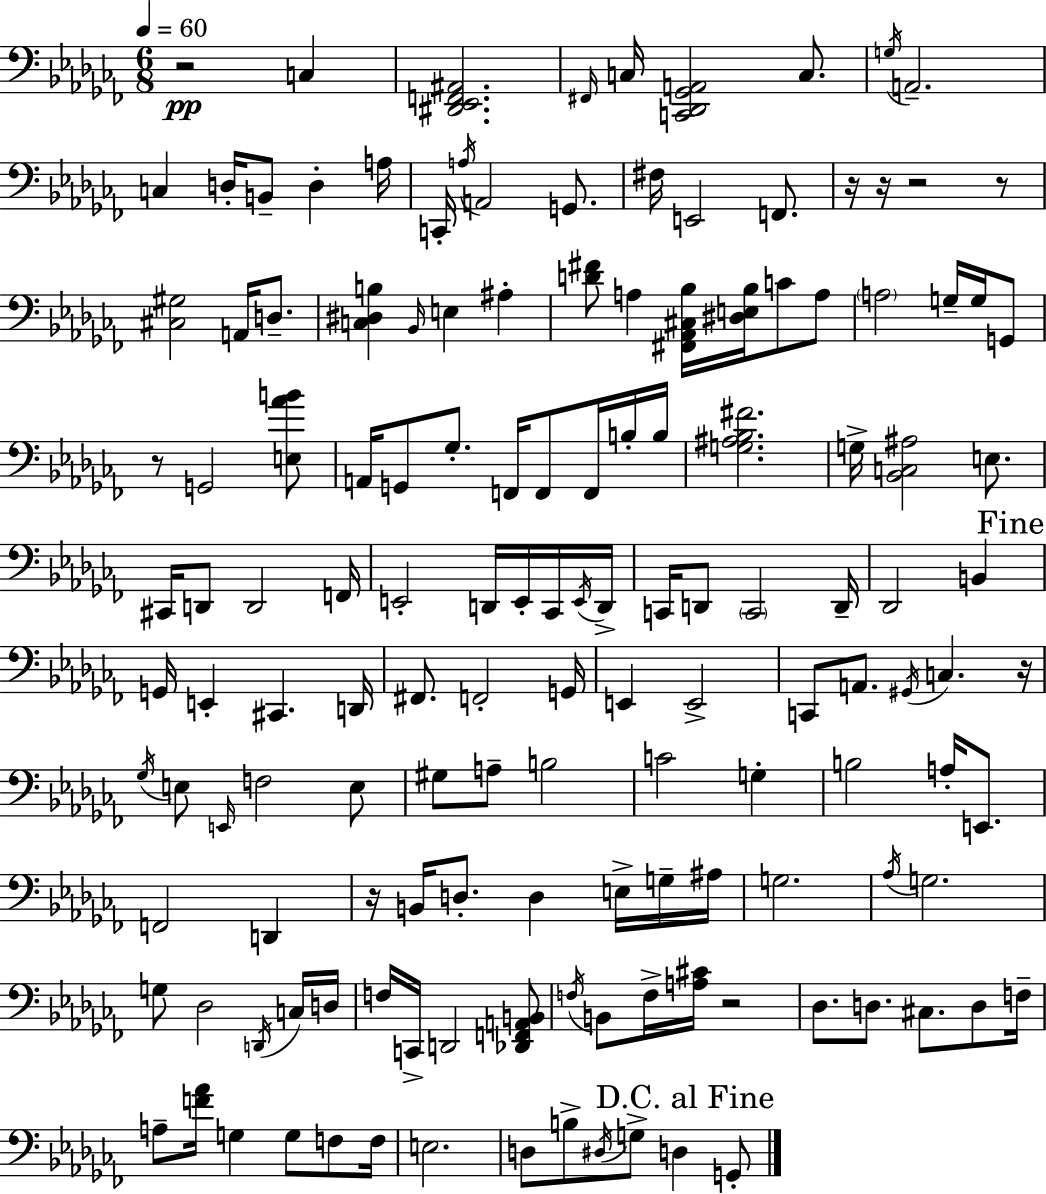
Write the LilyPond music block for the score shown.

{
  \clef bass
  \numericTimeSignature
  \time 6/8
  \key aes \minor
  \tempo 4 = 60
  r2\pp c4 | <dis, ees, f, ais,>2. | \grace { fis,16 } c16 <c, des, ges, a,>2 c8. | \acciaccatura { g16 } a,2.-- | \break c4 d16-. b,8-- d4-. a16 | c,16-. \acciaccatura { a16 } a,2 g,8. | fis16 e,2 f,8. | r16 r16 r2 r8 | \break <cis gis>2 a,16 d8.-- | <c dis b>4 \grace { bes,16 } e4 ais4-. | <d' fis'>8 a4 <fis, aes, cis bes>16 <dis e bes>16 c'8 a8 | \parenthesize a2 g16-- g16 g,8 | \break r8 g,2 <e aes' b'>8 | a,16 g,8 ges8.-. f,16 f,8 f,16 b16-. b16 | <g ais bes fis'>2. | g16-> <bes, c ais>2 e8. | \break cis,16 d,8 d,2 f,16 | e,2-. d,16 e,16-. ces,16 \acciaccatura { e,16 } d,16-> | c,16 d,8 \parenthesize c,2 d,16-- | des,2 b,4 | \break \once \override Score.RehearsalMark.break-visibility = #begin-of-line-invisible \once \override Score.RehearsalMark.self-alignment-X = #RIGHT \mark "Fine" g,16 e,4-. cis,4. d,16 | fis,8. f,2-. g,16 | e,4 e,2-> | c,8 a,8. \acciaccatura { gis,16 } c4. r16 | \break \acciaccatura { ges16 } e8 \grace { e,16 } f2 e8 | gis8 a8-- b2 | c'2 g4-. | b2 a16-. e,8. | \break f,2 d,4 | r16 b,16 d8.-. d4 e16-> g16-- ais16 | g2. | \acciaccatura { aes16 } g2. | \break g8 des2 \acciaccatura { d,16 } c16 d16 | f16 c,16-> d,2 <des, f, a, b,>8 | \acciaccatura { f16 } b,8 f16-> <a cis'>16 r2 | des8. d8. cis8. d8 f16-- | \break a8-- <f' aes'>16 g4 g8 f8 f16 | e2. | d8 b8-> \acciaccatura { dis16 } g8-> d4 g,8-. | \once \override Score.RehearsalMark.break-visibility = #begin-of-line-invisible \once \override Score.RehearsalMark.self-alignment-X = #RIGHT \mark "D.C. al Fine" \bar "|."
}